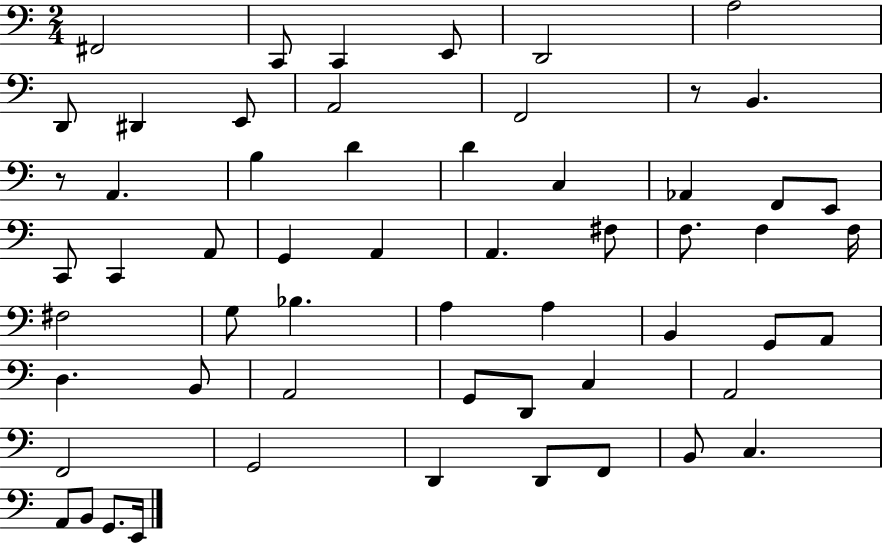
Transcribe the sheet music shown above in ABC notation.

X:1
T:
M:2/4
L:1/8
K:C clef=bass
^F,,4 | C,, C,,2 E,, | D,,4 | A,4 |
D,, ^D,,2 E,, | A,,4 | F,,4 | z B,,3 |
z A,,3 | B,2 D2 | D2 C,2 | _A,,2 F,, E,, |
C,, C,,2 A,, | G,,2 A,,2 | A,,3 ^F, | F,3/2 F,2 F,/2 |
^F,4 | G, _B,3 | A,2 A,2 | B,,2 G,, A,, |
D,3 B,, | A,,4 | G,, D,, C,2 | A,,4 |
F,,4 | G,,4 | D,,2 D,, F,, | B,, C,3 |
A,, B,, G,,3/2 E,,/2 |]